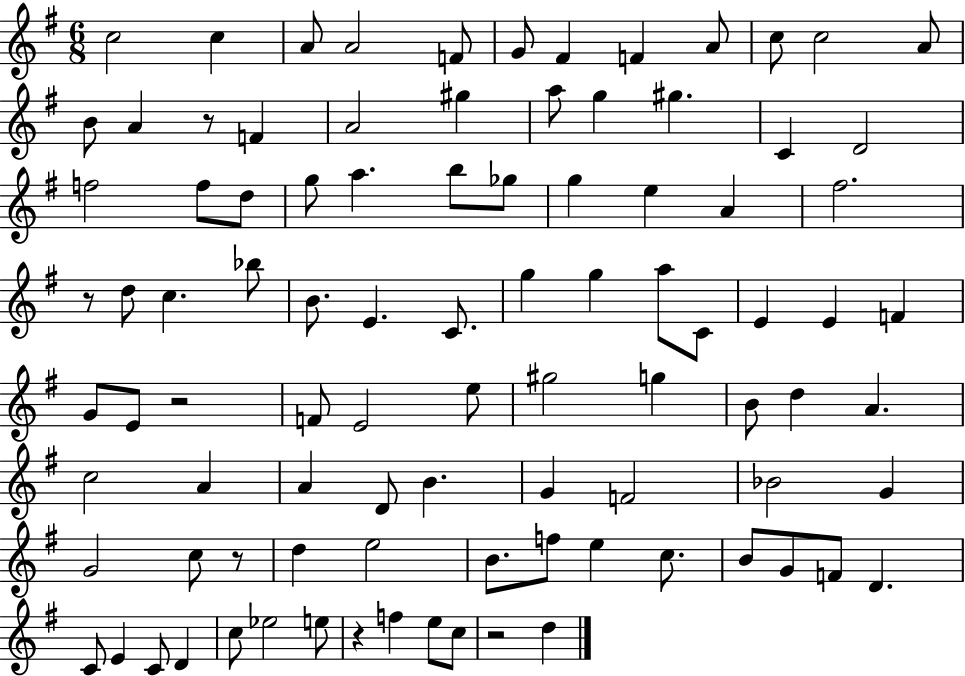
{
  \clef treble
  \numericTimeSignature
  \time 6/8
  \key g \major
  c''2 c''4 | a'8 a'2 f'8 | g'8 fis'4 f'4 a'8 | c''8 c''2 a'8 | \break b'8 a'4 r8 f'4 | a'2 gis''4 | a''8 g''4 gis''4. | c'4 d'2 | \break f''2 f''8 d''8 | g''8 a''4. b''8 ges''8 | g''4 e''4 a'4 | fis''2. | \break r8 d''8 c''4. bes''8 | b'8. e'4. c'8. | g''4 g''4 a''8 c'8 | e'4 e'4 f'4 | \break g'8 e'8 r2 | f'8 e'2 e''8 | gis''2 g''4 | b'8 d''4 a'4. | \break c''2 a'4 | a'4 d'8 b'4. | g'4 f'2 | bes'2 g'4 | \break g'2 c''8 r8 | d''4 e''2 | b'8. f''8 e''4 c''8. | b'8 g'8 f'8 d'4. | \break c'8 e'4 c'8 d'4 | c''8 ees''2 e''8 | r4 f''4 e''8 c''8 | r2 d''4 | \break \bar "|."
}